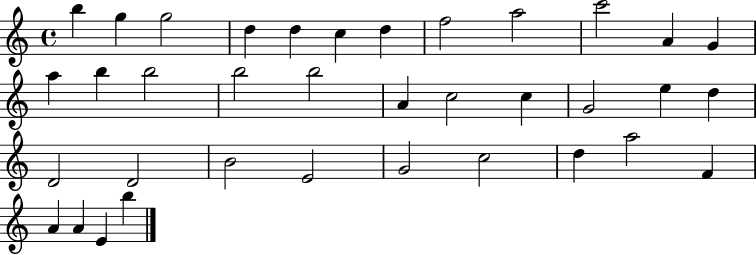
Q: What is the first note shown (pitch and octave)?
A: B5